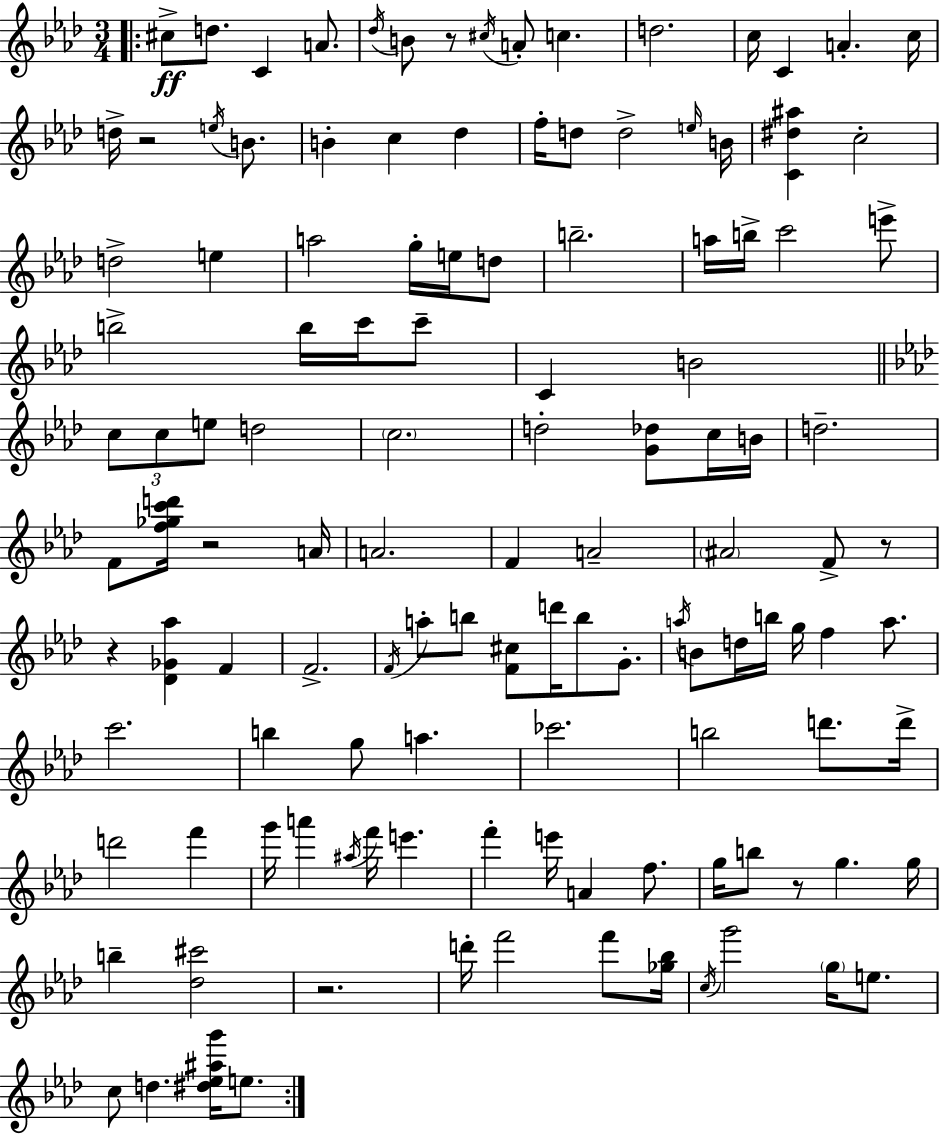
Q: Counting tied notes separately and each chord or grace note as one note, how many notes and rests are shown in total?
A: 123